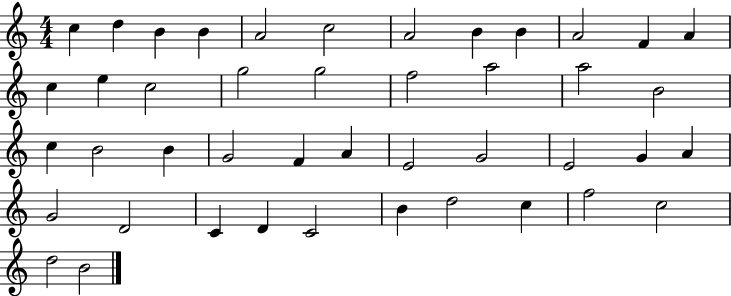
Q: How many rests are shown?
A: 0